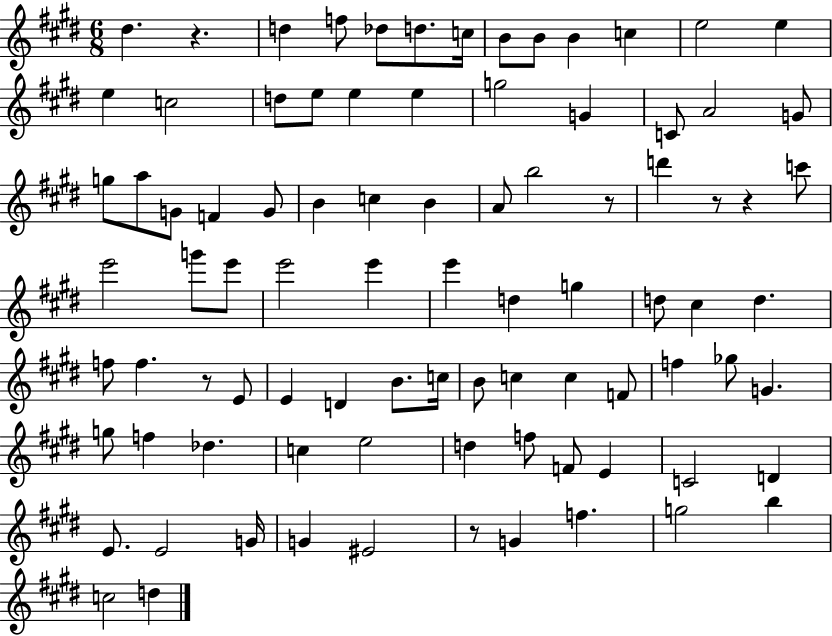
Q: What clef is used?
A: treble